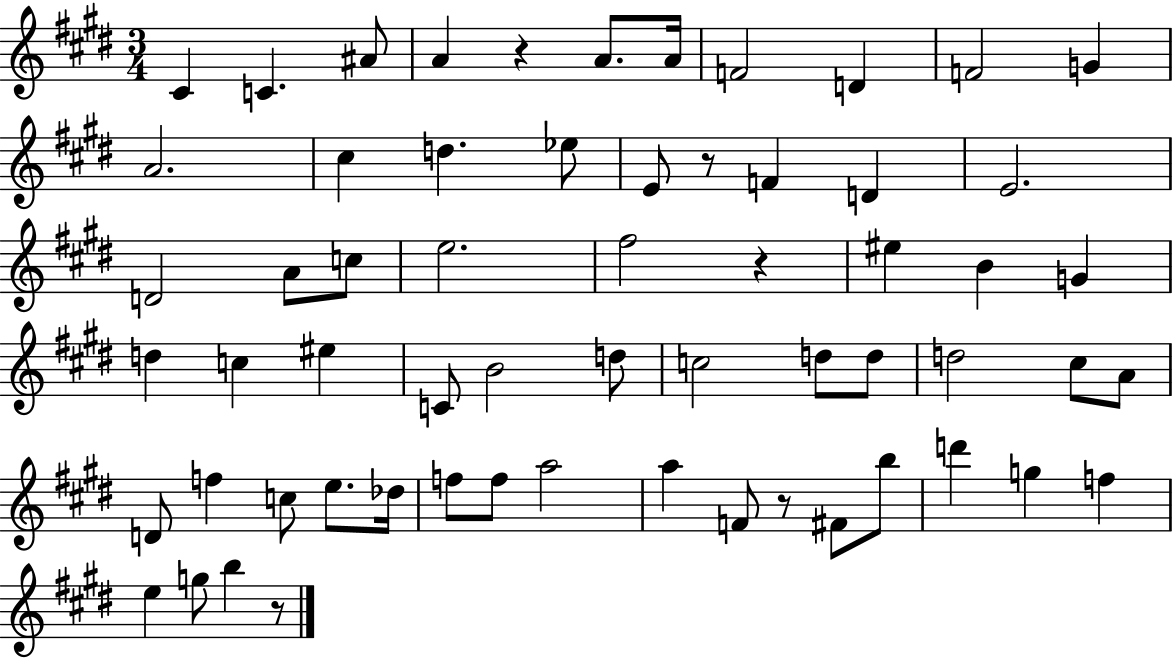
C#4/q C4/q. A#4/e A4/q R/q A4/e. A4/s F4/h D4/q F4/h G4/q A4/h. C#5/q D5/q. Eb5/e E4/e R/e F4/q D4/q E4/h. D4/h A4/e C5/e E5/h. F#5/h R/q E#5/q B4/q G4/q D5/q C5/q E#5/q C4/e B4/h D5/e C5/h D5/e D5/e D5/h C#5/e A4/e D4/e F5/q C5/e E5/e. Db5/s F5/e F5/e A5/h A5/q F4/e R/e F#4/e B5/e D6/q G5/q F5/q E5/q G5/e B5/q R/e